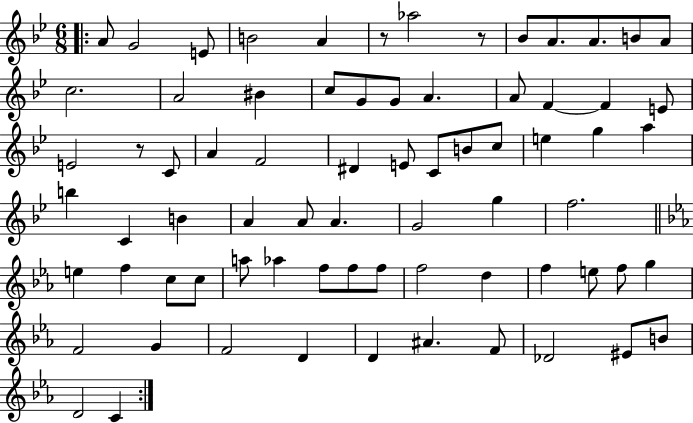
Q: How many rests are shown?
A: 3